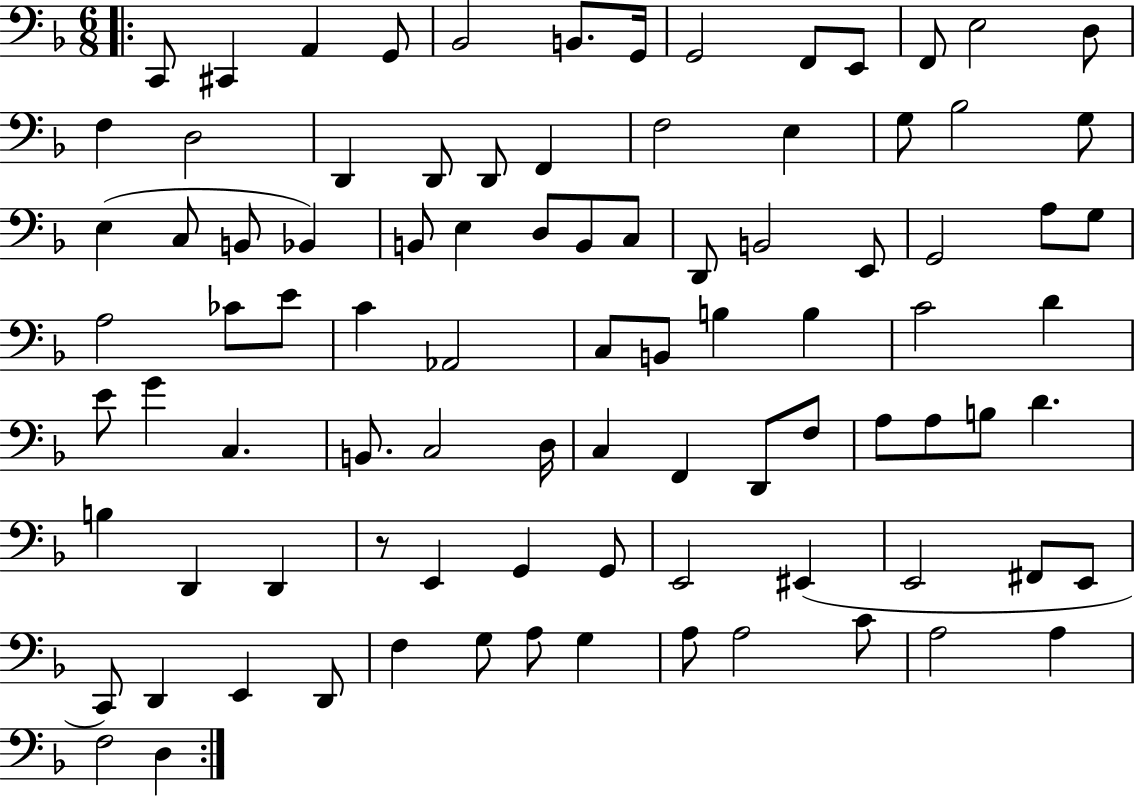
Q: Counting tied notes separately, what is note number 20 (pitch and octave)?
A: F3